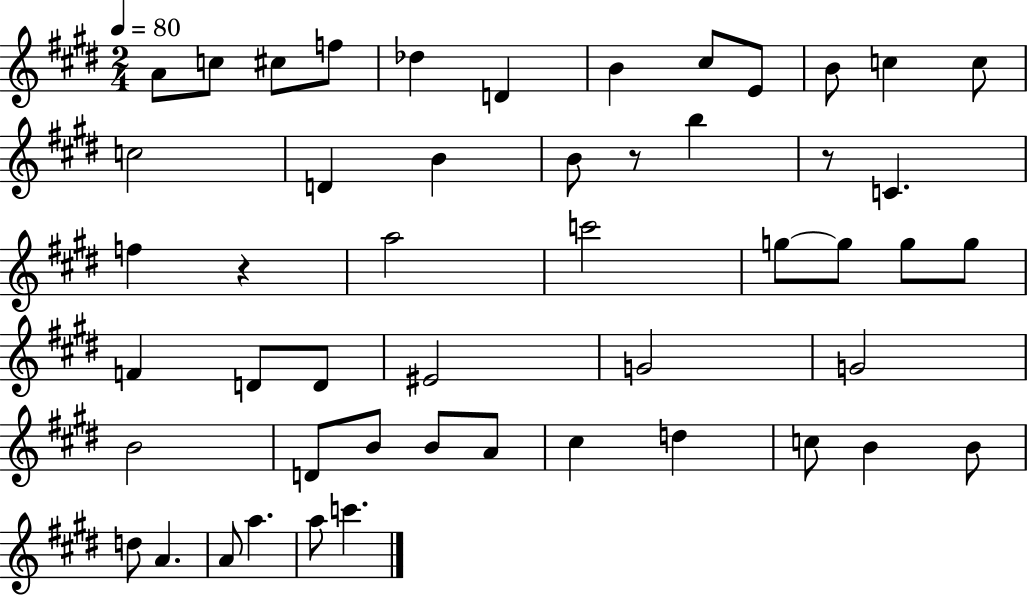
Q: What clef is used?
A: treble